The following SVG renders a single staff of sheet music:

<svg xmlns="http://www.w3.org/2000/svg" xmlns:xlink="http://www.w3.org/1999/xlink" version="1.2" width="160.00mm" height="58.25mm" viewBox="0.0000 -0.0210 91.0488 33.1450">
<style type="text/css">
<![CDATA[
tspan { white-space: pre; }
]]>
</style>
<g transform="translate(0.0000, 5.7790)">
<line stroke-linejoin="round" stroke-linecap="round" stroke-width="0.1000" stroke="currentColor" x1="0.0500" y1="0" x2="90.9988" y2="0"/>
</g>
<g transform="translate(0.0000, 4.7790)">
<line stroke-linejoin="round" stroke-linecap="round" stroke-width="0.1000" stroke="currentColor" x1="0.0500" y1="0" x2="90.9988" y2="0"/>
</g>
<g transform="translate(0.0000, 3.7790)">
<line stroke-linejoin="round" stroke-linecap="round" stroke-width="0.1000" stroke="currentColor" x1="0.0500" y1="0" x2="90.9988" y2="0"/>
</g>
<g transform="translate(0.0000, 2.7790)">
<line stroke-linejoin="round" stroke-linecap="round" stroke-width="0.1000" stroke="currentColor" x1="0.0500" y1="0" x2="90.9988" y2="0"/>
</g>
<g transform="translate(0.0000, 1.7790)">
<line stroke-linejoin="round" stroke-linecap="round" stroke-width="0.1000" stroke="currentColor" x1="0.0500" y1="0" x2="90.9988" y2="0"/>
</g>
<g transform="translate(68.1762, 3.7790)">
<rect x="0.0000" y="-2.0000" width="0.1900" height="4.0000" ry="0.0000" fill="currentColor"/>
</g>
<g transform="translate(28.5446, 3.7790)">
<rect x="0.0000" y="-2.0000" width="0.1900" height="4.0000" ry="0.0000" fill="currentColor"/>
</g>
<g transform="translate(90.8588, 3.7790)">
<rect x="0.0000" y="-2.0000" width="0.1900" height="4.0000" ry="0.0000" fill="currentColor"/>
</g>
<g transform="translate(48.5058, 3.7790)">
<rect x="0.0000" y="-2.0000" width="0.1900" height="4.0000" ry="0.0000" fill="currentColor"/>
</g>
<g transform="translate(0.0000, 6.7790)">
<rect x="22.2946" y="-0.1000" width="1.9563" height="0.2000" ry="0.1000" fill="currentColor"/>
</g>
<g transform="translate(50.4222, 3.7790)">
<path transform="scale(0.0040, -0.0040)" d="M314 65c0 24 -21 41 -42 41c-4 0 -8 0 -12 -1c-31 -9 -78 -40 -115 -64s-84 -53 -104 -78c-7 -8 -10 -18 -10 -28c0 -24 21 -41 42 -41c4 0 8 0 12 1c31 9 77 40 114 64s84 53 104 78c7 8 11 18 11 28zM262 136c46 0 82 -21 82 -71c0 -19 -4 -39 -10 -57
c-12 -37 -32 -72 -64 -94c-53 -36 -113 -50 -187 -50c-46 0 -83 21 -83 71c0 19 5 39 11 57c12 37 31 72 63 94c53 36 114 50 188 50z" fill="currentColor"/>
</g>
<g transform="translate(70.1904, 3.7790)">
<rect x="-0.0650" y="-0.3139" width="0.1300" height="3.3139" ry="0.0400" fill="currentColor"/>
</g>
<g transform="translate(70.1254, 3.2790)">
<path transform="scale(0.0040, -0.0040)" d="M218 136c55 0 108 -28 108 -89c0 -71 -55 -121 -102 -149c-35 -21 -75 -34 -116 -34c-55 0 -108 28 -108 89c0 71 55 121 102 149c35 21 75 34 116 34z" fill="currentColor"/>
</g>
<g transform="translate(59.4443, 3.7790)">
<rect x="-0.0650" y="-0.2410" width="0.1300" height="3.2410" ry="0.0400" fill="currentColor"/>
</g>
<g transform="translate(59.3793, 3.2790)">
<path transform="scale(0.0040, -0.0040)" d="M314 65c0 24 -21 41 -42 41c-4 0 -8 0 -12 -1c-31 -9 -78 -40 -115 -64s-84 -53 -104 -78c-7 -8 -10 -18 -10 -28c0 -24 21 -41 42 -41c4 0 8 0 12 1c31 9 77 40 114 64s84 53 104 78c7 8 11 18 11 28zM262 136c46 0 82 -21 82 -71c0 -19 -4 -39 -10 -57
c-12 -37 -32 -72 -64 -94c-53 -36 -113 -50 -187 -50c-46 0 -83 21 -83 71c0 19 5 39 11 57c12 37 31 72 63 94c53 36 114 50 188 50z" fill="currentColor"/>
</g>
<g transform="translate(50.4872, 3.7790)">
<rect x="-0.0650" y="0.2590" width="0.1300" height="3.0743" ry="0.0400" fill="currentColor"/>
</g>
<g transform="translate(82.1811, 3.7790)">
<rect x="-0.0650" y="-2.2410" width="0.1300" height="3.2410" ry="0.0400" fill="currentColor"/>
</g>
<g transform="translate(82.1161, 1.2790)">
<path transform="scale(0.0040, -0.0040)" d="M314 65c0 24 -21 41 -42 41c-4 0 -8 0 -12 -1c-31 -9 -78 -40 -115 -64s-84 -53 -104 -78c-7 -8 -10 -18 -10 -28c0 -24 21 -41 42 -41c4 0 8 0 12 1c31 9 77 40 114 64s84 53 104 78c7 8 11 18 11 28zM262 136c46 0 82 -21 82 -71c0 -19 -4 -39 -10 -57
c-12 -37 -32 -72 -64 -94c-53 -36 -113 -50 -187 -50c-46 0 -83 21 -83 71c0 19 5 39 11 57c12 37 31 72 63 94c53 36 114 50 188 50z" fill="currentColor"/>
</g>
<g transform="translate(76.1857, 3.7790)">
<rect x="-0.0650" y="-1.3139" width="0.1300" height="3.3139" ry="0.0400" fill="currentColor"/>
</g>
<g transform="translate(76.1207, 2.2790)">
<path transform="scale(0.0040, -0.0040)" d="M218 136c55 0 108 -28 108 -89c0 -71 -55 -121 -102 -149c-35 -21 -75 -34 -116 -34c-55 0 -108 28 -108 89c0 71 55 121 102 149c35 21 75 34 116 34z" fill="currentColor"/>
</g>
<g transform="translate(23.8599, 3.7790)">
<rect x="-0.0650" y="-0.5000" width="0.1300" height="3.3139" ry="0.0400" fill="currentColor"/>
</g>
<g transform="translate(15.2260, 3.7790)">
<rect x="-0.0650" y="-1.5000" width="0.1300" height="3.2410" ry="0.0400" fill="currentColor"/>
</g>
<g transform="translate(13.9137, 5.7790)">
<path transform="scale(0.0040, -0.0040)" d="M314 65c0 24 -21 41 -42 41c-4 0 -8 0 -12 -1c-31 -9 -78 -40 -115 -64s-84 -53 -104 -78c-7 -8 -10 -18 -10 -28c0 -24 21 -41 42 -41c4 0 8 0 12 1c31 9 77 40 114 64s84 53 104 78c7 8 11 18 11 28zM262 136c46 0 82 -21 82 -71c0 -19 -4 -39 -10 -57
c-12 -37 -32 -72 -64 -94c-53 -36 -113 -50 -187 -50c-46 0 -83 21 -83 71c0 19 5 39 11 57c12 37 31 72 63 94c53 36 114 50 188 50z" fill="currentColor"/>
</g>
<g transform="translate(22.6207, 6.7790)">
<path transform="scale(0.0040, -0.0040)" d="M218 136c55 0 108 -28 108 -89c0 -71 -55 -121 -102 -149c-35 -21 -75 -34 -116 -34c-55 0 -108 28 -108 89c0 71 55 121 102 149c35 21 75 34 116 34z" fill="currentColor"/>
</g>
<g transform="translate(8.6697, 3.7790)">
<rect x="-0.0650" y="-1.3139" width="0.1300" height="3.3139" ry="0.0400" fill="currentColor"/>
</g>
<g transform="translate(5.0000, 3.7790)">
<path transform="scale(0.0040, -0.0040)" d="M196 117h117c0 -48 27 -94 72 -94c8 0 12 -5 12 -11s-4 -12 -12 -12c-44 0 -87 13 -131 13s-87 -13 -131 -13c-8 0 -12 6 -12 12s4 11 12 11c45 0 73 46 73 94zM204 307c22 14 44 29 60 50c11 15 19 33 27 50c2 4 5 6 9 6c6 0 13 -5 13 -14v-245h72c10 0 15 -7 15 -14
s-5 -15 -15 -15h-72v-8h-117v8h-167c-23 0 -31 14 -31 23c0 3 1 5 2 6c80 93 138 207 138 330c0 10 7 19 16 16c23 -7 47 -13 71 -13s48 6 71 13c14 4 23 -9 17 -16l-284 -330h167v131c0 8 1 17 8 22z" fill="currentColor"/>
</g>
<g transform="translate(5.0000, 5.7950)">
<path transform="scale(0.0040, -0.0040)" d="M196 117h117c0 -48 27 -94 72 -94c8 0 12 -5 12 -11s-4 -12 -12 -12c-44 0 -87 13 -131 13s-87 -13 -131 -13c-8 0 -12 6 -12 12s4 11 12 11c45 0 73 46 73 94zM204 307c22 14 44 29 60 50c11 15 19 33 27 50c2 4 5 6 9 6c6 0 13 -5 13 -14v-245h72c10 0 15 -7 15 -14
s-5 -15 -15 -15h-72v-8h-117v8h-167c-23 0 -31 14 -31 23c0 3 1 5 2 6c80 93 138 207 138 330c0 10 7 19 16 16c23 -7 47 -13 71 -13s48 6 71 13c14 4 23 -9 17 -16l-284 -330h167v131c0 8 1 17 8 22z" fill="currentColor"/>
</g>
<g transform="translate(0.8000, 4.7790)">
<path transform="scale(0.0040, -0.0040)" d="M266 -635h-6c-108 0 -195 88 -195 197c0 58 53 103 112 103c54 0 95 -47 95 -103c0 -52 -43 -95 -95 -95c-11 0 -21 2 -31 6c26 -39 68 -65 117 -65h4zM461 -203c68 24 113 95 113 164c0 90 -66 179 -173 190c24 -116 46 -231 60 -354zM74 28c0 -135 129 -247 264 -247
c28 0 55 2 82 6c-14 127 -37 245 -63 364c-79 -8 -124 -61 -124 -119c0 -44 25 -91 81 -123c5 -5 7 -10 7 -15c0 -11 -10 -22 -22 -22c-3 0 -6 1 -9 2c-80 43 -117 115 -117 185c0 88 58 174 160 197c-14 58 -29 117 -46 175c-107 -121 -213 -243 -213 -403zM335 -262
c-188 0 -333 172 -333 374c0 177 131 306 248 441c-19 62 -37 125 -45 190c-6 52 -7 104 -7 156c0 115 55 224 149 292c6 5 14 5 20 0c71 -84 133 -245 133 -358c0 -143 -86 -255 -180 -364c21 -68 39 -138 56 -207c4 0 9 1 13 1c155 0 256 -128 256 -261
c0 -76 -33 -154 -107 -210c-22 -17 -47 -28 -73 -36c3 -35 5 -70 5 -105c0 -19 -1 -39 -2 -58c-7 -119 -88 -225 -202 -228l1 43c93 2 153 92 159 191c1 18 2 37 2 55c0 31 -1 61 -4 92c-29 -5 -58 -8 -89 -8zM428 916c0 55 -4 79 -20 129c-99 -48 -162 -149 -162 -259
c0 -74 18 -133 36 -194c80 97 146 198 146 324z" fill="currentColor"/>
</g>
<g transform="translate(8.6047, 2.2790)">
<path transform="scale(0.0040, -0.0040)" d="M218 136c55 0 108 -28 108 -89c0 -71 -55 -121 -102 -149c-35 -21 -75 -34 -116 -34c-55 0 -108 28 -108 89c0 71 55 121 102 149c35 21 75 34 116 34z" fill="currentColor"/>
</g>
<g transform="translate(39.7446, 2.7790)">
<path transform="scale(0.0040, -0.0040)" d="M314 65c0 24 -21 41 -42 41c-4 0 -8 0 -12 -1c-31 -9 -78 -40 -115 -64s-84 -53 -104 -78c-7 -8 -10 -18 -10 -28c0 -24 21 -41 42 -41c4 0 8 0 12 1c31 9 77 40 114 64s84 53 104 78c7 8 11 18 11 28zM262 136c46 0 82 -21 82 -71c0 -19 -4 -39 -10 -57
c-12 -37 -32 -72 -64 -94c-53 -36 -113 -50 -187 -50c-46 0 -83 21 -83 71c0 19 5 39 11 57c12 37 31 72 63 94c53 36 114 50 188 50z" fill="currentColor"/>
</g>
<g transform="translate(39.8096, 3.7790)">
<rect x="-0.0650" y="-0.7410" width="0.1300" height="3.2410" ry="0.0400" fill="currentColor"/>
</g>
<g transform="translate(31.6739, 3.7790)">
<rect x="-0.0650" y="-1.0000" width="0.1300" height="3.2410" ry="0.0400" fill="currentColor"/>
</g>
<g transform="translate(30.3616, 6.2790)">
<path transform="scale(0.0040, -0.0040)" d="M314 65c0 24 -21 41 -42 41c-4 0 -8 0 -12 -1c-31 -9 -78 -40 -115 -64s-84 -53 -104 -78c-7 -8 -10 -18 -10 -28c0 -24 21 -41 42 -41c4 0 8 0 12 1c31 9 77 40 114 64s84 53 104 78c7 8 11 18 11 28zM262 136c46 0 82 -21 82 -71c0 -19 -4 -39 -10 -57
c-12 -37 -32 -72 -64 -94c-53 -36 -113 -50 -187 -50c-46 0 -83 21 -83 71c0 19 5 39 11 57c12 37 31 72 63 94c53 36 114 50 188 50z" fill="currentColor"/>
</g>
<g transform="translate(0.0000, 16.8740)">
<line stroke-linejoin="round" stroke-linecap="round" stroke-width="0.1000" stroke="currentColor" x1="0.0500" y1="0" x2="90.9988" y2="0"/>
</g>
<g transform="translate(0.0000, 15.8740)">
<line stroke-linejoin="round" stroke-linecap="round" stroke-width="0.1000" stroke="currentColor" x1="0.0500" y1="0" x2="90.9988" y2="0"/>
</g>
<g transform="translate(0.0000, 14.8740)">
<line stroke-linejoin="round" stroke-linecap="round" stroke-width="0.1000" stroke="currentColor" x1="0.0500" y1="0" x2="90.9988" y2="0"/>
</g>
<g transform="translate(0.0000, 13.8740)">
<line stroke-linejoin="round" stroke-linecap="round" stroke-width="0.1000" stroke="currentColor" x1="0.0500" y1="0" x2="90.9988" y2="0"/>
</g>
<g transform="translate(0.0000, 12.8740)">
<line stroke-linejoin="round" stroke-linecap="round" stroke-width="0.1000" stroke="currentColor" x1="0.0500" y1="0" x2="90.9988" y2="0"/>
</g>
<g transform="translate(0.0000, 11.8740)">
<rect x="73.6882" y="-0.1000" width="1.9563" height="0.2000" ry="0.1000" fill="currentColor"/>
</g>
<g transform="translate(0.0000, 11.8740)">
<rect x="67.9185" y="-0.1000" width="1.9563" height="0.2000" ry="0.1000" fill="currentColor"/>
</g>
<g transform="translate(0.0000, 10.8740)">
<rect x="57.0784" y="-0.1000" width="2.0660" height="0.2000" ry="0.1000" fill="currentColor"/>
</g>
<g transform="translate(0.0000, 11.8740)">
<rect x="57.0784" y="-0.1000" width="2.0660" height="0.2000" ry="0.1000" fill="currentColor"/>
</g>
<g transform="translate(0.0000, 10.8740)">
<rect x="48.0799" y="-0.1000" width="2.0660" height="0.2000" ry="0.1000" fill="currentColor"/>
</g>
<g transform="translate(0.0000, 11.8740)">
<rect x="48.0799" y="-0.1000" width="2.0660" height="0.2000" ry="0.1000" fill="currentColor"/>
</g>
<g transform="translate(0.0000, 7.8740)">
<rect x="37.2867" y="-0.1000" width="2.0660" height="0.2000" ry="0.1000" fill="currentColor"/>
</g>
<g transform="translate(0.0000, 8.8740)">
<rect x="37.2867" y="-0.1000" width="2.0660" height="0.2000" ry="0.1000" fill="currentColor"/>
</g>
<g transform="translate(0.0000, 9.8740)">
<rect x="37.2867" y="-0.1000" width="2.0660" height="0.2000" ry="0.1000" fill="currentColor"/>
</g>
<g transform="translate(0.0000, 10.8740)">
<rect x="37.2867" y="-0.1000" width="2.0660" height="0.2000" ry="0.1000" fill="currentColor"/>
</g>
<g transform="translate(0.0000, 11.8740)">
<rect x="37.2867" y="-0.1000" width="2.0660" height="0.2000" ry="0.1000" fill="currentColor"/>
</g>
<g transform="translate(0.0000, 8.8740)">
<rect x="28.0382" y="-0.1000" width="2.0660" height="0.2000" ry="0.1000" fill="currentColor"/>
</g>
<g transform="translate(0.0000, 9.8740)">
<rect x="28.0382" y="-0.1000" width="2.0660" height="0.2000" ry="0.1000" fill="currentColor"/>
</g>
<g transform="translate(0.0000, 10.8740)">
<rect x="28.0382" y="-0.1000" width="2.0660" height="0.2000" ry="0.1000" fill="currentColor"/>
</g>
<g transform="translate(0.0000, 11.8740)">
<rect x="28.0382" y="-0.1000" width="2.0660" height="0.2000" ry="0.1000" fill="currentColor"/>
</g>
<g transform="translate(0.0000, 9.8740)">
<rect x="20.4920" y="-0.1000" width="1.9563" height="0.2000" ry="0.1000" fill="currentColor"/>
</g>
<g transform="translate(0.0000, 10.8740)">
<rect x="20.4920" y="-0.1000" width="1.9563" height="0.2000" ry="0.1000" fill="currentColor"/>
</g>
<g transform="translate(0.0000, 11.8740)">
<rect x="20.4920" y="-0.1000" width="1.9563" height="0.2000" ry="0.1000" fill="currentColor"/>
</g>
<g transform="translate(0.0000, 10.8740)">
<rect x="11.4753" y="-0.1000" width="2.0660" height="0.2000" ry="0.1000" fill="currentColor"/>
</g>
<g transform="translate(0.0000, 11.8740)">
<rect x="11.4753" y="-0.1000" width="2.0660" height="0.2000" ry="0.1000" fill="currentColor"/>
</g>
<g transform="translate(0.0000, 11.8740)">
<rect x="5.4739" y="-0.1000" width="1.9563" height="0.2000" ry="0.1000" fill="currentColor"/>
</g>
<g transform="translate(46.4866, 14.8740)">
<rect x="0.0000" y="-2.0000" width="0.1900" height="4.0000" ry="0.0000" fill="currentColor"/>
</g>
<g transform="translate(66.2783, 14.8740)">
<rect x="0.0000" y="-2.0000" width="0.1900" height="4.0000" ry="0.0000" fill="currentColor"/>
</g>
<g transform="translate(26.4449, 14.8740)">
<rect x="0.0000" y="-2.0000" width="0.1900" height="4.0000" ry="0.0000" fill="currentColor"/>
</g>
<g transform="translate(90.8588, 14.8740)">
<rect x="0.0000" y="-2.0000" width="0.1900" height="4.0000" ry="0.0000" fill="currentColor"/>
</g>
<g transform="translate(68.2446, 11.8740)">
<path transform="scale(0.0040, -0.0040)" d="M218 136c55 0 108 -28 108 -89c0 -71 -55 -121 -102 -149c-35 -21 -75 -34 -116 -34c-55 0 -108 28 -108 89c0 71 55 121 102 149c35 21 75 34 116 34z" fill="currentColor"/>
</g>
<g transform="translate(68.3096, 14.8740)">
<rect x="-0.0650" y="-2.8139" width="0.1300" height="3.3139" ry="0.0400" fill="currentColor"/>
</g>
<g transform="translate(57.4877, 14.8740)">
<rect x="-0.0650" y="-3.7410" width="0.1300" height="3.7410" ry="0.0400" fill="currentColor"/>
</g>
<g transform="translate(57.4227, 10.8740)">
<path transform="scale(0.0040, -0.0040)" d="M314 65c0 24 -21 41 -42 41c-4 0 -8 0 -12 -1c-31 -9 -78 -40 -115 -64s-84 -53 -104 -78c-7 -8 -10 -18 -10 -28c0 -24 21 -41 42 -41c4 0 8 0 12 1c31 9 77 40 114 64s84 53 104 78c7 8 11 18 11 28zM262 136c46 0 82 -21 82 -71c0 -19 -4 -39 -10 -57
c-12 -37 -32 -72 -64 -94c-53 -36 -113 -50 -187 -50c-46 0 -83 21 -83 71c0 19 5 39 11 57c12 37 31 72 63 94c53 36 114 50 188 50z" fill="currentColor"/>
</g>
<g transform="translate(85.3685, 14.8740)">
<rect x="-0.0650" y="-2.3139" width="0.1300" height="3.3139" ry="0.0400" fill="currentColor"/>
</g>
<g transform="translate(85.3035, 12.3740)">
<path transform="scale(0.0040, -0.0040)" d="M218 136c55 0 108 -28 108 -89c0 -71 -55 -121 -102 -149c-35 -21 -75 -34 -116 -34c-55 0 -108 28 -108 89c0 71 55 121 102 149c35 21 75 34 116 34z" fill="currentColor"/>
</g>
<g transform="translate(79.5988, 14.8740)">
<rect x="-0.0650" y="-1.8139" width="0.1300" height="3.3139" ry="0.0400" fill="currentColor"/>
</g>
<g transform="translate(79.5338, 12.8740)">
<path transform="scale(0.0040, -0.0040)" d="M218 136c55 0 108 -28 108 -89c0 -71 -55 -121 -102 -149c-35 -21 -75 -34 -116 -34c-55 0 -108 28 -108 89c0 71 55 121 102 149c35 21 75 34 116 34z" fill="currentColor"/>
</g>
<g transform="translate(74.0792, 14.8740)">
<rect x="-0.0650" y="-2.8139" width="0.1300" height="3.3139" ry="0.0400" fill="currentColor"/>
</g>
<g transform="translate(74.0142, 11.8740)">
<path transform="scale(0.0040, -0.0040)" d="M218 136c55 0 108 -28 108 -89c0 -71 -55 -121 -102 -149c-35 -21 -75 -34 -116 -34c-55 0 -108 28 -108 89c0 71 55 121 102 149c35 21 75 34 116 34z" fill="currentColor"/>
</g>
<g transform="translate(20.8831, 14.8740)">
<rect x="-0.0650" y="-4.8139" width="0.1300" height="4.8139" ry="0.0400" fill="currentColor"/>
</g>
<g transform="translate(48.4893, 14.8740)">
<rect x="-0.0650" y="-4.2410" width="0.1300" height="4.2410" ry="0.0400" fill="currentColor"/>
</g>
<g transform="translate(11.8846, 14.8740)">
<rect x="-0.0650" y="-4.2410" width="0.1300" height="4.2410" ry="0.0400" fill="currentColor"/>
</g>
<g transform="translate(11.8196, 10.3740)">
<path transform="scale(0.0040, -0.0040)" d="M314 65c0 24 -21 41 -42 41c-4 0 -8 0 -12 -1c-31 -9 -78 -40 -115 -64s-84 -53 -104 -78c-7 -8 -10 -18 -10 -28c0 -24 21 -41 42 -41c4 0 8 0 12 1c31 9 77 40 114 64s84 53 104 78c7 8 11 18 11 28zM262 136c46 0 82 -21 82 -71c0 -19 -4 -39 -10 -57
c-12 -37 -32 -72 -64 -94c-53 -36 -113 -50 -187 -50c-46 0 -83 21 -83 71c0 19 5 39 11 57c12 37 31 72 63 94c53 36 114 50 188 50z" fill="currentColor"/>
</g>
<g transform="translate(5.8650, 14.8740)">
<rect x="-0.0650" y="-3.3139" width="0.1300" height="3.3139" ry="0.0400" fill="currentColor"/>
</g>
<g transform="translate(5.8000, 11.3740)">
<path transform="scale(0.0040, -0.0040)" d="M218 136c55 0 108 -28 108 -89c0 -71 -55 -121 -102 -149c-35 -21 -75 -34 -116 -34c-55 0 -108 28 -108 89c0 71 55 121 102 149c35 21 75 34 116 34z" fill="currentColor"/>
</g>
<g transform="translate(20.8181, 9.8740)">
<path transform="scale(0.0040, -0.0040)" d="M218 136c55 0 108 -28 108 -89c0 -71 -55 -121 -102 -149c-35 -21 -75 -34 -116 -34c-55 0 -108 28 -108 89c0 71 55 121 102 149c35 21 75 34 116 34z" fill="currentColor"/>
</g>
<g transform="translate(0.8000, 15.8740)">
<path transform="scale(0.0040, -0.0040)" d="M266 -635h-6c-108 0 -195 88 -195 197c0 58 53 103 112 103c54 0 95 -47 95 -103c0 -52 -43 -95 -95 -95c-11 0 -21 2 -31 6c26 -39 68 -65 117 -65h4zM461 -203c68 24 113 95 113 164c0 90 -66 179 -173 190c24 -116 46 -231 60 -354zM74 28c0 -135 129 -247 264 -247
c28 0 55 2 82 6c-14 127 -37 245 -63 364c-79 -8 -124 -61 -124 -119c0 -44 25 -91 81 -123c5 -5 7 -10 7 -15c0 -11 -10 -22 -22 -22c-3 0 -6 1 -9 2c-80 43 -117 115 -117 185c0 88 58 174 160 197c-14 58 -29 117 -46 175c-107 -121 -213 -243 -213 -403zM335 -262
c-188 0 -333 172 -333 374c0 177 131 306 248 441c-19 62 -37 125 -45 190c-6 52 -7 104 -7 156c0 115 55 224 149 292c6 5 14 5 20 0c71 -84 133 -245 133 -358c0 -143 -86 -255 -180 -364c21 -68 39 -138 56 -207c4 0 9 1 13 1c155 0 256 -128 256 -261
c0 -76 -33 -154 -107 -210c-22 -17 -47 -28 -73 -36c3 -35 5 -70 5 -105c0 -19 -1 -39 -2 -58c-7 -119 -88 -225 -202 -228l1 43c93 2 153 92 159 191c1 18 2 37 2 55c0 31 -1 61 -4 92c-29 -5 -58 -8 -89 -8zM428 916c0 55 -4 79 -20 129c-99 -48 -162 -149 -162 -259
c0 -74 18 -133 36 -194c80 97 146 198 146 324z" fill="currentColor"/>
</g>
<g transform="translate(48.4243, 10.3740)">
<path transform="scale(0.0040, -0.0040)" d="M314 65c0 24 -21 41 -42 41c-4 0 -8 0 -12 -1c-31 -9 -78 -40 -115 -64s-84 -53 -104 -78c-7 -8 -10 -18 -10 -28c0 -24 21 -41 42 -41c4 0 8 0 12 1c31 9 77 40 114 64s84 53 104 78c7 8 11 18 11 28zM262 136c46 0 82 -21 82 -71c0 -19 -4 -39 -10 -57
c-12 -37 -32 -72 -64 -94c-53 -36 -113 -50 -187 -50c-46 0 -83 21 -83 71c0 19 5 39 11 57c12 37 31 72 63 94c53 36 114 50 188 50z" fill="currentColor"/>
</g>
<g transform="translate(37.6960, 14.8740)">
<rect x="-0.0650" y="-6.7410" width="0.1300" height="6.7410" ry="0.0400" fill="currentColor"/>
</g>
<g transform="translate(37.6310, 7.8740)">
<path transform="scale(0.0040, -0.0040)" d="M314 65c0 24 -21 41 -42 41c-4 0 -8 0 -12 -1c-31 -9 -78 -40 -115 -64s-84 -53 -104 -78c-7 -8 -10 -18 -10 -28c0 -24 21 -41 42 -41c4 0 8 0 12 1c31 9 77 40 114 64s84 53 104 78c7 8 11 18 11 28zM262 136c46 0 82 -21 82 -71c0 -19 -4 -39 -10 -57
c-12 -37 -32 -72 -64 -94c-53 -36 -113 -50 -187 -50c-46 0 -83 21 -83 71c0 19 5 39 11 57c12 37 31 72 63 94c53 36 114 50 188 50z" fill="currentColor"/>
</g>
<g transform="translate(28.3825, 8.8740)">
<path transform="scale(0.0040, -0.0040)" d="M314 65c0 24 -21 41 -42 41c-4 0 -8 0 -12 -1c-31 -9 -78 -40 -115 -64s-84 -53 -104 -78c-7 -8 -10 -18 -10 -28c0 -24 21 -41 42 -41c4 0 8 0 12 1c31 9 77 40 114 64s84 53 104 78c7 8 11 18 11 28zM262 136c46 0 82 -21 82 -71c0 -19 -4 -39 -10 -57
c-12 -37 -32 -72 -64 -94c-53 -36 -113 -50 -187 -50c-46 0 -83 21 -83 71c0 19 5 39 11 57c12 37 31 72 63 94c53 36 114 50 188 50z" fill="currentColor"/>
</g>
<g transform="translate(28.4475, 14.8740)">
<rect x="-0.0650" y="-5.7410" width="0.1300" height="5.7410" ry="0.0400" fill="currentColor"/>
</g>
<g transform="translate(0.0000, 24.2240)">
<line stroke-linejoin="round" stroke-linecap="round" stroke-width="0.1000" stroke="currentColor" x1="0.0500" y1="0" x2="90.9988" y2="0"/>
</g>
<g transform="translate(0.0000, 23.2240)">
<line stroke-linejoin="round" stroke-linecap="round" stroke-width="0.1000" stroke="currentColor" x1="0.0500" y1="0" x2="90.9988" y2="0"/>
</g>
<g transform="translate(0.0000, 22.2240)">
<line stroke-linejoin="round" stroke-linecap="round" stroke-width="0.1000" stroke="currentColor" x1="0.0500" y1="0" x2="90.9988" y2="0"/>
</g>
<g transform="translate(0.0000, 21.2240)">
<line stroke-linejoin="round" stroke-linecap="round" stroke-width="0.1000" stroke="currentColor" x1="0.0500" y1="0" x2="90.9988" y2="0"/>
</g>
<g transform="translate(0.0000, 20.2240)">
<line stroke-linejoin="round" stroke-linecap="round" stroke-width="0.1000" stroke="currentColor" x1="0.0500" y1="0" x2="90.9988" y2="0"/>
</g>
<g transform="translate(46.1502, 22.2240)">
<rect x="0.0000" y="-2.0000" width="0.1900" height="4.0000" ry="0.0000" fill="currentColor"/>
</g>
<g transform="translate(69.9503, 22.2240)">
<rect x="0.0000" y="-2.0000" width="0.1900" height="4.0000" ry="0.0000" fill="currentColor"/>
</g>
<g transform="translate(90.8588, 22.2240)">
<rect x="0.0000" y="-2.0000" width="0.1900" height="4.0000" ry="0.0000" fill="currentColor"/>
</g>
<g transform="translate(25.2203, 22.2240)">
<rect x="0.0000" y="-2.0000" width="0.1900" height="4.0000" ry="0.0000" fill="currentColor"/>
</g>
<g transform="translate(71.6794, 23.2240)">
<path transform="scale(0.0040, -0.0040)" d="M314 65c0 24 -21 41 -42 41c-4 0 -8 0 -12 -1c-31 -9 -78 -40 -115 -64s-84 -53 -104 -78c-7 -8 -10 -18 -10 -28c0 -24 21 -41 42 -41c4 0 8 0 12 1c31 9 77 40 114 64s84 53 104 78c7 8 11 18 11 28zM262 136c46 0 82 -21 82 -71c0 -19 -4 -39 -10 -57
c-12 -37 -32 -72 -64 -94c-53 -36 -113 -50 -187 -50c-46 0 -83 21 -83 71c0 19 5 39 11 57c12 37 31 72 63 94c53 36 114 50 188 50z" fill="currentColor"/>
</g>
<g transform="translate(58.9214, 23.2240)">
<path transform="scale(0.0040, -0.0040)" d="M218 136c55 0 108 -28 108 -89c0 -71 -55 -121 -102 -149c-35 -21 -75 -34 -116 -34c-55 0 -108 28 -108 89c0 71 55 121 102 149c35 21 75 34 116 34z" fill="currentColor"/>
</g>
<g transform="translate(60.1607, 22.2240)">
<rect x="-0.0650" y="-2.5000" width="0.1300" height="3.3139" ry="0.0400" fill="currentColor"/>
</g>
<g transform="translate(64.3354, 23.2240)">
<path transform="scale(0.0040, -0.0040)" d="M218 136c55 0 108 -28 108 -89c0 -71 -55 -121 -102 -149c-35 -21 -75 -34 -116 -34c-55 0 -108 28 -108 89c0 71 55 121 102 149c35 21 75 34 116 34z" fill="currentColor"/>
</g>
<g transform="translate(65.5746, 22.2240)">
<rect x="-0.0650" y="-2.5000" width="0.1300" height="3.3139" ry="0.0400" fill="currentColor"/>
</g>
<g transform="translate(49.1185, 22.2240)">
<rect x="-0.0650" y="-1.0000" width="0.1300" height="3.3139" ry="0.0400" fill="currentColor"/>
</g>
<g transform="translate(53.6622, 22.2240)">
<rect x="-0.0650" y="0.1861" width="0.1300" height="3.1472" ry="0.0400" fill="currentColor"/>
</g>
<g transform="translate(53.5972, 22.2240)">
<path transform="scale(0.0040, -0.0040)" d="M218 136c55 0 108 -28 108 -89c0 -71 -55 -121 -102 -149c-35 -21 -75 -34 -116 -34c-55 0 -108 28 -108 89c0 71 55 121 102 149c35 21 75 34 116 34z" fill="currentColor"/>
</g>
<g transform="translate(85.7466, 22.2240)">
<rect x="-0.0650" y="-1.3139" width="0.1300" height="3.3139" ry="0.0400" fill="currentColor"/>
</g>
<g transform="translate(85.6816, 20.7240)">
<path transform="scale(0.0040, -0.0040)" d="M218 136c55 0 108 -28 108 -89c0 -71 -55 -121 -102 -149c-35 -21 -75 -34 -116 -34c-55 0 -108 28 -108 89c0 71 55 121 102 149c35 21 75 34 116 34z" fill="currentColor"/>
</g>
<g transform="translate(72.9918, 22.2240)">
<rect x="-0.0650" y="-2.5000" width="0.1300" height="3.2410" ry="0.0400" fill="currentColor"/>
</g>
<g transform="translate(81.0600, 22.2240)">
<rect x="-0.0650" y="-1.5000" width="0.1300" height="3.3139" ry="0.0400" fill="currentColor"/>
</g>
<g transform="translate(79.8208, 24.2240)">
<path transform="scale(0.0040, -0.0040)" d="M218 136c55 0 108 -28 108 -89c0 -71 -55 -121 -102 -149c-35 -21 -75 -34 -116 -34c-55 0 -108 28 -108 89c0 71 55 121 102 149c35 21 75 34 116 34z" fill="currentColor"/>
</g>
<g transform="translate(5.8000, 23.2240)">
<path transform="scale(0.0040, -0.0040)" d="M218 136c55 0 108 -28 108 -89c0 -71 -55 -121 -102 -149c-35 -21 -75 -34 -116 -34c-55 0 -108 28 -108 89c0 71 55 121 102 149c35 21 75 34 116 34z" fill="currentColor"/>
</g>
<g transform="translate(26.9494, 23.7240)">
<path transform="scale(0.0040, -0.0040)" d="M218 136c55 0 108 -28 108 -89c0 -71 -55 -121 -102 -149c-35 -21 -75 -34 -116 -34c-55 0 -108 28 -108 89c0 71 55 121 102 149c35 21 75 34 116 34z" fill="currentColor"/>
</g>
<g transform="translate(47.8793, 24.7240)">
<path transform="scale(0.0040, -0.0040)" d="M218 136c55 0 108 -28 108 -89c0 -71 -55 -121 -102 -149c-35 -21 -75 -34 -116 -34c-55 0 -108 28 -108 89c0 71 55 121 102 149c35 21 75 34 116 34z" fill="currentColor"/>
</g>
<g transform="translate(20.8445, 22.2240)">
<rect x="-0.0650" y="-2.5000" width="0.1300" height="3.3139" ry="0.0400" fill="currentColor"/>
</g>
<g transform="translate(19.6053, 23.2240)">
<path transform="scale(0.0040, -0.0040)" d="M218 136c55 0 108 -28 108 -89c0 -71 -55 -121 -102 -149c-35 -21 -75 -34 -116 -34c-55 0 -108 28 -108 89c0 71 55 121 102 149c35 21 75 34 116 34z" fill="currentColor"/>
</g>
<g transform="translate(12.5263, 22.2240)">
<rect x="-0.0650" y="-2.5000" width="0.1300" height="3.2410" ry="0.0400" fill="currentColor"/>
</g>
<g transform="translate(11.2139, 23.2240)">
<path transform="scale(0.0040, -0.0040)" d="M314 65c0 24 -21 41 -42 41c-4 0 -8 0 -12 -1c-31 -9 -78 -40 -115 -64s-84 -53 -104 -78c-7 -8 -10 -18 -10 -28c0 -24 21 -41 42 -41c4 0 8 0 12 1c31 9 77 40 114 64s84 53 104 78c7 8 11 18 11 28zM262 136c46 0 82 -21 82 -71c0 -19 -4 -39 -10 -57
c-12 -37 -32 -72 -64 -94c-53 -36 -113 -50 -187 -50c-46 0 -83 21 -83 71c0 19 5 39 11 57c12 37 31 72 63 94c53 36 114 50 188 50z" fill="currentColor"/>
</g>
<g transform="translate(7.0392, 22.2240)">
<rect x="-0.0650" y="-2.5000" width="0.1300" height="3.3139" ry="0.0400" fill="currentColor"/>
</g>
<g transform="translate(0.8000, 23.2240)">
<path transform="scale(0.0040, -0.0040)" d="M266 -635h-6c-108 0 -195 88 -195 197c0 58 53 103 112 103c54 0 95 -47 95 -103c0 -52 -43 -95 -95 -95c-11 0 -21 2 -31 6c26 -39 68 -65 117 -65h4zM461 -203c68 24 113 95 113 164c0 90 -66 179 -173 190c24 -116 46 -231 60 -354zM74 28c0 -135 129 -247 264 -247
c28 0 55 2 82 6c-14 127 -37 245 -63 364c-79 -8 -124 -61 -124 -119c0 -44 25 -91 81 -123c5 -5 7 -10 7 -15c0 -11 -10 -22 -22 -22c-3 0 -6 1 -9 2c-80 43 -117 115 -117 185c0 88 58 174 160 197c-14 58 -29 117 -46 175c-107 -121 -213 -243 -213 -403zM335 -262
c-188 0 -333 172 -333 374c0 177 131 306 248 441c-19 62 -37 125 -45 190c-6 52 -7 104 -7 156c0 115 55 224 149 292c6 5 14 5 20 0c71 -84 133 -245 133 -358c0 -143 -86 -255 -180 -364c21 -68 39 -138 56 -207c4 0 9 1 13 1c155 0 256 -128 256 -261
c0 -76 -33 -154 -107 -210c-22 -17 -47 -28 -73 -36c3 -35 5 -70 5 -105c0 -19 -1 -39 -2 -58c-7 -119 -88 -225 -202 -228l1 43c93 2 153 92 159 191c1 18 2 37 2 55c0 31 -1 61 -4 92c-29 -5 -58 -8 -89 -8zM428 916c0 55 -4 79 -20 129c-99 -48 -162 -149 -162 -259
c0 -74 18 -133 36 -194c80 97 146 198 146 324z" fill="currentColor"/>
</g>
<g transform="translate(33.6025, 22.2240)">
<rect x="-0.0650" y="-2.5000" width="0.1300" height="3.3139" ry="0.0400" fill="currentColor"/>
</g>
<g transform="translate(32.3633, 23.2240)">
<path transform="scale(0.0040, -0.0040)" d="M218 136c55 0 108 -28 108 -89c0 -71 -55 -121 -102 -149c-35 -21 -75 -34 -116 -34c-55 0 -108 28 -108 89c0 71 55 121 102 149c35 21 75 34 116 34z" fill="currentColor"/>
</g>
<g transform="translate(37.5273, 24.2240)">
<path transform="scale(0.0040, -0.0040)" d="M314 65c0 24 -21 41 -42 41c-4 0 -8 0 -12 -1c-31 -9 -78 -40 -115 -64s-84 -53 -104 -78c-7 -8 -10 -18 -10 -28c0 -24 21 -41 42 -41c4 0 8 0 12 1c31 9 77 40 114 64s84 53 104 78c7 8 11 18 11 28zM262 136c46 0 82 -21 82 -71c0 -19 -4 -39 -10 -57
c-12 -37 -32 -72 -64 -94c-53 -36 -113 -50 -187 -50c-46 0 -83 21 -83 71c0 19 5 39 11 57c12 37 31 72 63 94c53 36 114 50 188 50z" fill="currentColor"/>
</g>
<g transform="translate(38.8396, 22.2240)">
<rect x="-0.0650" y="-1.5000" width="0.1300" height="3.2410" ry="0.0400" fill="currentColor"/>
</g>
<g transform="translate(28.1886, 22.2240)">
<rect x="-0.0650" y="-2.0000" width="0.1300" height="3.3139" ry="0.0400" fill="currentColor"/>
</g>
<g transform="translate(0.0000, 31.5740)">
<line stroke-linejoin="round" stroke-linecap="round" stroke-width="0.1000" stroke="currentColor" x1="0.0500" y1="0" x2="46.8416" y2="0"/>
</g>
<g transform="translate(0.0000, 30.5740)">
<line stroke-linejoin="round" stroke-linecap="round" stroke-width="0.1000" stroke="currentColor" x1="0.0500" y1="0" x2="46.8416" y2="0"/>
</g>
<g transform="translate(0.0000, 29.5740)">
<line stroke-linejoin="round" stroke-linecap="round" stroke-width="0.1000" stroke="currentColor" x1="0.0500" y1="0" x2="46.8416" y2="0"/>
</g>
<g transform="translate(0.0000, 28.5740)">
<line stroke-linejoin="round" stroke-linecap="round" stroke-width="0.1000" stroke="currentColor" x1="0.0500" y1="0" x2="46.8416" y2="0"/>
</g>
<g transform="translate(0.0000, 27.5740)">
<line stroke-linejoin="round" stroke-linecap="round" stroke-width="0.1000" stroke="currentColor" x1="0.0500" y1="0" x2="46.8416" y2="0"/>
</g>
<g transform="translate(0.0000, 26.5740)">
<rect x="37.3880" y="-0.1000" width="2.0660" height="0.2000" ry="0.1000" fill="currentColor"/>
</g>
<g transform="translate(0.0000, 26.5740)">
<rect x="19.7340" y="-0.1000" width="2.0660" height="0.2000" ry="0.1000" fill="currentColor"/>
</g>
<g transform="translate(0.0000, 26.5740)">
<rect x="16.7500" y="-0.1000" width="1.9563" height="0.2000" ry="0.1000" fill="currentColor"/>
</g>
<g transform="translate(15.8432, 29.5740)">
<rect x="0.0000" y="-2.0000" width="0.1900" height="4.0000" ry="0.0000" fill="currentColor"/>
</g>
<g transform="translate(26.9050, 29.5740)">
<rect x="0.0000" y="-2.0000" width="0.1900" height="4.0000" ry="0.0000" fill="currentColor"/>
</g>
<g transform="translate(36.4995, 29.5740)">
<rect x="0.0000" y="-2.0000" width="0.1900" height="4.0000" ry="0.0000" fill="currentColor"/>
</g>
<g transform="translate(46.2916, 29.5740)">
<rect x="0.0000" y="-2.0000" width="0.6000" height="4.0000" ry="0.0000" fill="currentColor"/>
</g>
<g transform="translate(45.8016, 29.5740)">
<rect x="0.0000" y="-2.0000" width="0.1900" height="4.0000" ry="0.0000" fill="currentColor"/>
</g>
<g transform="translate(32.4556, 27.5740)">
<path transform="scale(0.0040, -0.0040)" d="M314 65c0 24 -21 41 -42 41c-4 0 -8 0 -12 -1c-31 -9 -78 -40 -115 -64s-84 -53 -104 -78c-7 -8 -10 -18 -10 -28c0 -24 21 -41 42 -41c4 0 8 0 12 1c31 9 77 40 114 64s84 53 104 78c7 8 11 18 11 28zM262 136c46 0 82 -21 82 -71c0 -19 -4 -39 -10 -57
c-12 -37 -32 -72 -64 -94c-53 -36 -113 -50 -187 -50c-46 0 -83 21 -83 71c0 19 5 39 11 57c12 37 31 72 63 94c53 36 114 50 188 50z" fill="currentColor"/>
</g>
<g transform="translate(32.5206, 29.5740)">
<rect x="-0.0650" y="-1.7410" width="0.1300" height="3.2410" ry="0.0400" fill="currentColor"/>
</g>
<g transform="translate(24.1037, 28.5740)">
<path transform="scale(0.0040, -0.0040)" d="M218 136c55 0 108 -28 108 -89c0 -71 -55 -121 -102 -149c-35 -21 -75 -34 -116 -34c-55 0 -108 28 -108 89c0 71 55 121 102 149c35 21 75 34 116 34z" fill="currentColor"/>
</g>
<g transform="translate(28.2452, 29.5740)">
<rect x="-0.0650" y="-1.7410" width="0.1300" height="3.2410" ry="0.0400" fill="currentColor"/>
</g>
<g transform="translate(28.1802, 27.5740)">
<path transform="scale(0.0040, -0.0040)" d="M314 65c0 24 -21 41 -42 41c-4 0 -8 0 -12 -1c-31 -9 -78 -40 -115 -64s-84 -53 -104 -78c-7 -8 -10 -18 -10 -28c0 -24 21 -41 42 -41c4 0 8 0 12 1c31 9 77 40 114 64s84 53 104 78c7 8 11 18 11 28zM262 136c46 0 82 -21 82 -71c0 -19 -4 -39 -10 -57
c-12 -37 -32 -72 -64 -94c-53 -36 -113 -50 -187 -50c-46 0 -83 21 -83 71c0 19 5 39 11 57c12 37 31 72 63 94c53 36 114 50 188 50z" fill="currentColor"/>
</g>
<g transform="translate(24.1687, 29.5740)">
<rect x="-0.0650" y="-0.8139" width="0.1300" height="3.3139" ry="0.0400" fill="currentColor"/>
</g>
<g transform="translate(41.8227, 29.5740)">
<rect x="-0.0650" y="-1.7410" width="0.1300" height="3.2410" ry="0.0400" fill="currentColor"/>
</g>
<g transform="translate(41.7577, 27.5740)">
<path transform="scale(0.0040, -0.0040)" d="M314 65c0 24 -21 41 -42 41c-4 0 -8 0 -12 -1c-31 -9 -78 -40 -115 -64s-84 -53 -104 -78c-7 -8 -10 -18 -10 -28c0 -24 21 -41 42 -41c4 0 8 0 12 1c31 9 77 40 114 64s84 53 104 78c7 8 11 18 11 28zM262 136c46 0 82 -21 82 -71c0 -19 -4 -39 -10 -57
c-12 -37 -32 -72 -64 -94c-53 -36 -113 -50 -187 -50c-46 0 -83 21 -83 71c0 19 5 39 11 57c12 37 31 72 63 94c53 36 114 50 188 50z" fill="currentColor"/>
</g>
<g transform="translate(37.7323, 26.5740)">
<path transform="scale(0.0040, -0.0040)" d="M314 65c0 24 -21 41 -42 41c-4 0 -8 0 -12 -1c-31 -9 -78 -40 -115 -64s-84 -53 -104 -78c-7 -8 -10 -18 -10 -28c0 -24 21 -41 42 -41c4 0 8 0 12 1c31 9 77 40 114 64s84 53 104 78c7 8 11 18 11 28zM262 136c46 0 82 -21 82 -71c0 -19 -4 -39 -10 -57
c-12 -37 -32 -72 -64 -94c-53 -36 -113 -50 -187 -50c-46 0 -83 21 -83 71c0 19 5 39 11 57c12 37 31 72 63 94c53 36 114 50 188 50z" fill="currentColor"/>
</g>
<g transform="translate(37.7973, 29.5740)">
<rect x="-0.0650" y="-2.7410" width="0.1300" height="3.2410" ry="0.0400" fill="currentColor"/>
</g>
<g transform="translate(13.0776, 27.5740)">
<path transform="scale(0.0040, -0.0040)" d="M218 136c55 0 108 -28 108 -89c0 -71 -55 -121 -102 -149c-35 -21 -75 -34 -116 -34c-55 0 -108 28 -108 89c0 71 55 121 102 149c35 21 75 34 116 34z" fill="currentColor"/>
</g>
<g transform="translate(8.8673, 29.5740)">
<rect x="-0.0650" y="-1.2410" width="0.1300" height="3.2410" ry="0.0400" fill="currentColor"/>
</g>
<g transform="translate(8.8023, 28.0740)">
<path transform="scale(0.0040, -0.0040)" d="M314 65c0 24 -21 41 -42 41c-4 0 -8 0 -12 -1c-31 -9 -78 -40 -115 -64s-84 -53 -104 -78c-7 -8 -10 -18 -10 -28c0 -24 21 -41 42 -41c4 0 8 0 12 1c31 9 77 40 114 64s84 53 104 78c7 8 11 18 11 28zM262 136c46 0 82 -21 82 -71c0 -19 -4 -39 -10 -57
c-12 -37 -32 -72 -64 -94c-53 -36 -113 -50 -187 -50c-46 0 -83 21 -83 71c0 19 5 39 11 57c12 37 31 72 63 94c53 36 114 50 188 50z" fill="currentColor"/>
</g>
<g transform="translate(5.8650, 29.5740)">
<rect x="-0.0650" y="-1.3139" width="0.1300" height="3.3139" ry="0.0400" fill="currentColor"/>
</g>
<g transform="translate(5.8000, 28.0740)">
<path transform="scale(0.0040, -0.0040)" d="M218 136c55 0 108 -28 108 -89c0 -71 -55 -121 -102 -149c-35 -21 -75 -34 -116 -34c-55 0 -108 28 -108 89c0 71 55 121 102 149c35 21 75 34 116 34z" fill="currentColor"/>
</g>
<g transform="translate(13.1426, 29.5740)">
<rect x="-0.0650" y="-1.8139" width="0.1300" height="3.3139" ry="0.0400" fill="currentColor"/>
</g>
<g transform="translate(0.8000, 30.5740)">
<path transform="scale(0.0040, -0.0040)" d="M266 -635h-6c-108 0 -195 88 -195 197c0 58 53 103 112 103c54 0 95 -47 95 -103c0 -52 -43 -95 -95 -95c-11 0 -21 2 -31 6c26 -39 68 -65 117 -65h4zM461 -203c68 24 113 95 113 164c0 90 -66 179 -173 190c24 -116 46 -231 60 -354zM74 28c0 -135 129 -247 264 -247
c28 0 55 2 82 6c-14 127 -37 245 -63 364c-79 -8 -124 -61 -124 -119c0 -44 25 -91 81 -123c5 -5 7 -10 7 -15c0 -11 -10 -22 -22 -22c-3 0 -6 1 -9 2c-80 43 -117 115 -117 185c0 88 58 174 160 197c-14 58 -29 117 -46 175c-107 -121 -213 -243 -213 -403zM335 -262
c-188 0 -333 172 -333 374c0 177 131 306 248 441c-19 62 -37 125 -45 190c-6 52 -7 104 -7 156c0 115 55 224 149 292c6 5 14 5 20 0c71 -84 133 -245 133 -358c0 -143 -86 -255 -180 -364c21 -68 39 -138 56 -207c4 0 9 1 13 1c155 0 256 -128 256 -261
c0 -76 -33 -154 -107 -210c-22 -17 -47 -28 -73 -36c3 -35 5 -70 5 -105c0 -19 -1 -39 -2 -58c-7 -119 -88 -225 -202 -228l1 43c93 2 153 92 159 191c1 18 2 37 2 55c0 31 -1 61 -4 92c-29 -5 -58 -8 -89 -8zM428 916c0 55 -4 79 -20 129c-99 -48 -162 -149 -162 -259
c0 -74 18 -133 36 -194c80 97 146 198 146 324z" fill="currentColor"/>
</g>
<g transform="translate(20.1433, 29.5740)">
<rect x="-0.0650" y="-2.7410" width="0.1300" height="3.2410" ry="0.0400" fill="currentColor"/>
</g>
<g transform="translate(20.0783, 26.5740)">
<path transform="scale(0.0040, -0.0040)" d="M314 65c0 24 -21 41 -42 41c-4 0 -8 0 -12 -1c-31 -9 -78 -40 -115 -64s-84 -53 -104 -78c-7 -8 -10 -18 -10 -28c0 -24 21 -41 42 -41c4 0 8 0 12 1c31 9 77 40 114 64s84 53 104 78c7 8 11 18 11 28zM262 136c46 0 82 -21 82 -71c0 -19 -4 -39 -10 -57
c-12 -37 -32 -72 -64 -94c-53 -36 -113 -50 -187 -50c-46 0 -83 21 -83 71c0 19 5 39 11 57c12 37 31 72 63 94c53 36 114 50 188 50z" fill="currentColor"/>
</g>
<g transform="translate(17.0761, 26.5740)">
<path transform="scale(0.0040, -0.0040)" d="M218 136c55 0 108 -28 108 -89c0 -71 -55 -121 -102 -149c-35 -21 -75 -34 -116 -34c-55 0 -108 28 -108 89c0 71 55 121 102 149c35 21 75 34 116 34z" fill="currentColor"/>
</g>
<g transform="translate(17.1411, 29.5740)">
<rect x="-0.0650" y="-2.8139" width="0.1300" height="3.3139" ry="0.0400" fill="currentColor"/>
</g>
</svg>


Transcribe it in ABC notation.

X:1
T:
M:4/4
L:1/8
K:C
e2 E4 C2 | D4 d4 | B4 c4 | c2 e2 g4 |
b2 d'4 e'2 | g'4 b'4 | d'4 c'4 | a2 a2 f2 g2 |
G2 G4 G2 | F2 G2 E4 | D2 B2 G2 G2 | G4 E2 e2 |
e2 e4 f2 | a2 a4 d2 | f4 f4 | a4 f4 |]